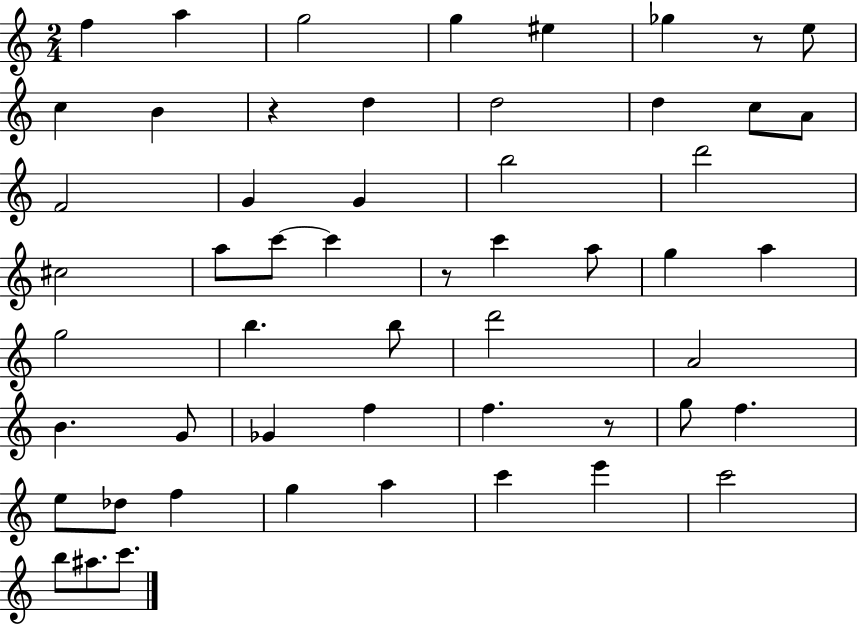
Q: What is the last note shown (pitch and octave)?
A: C6